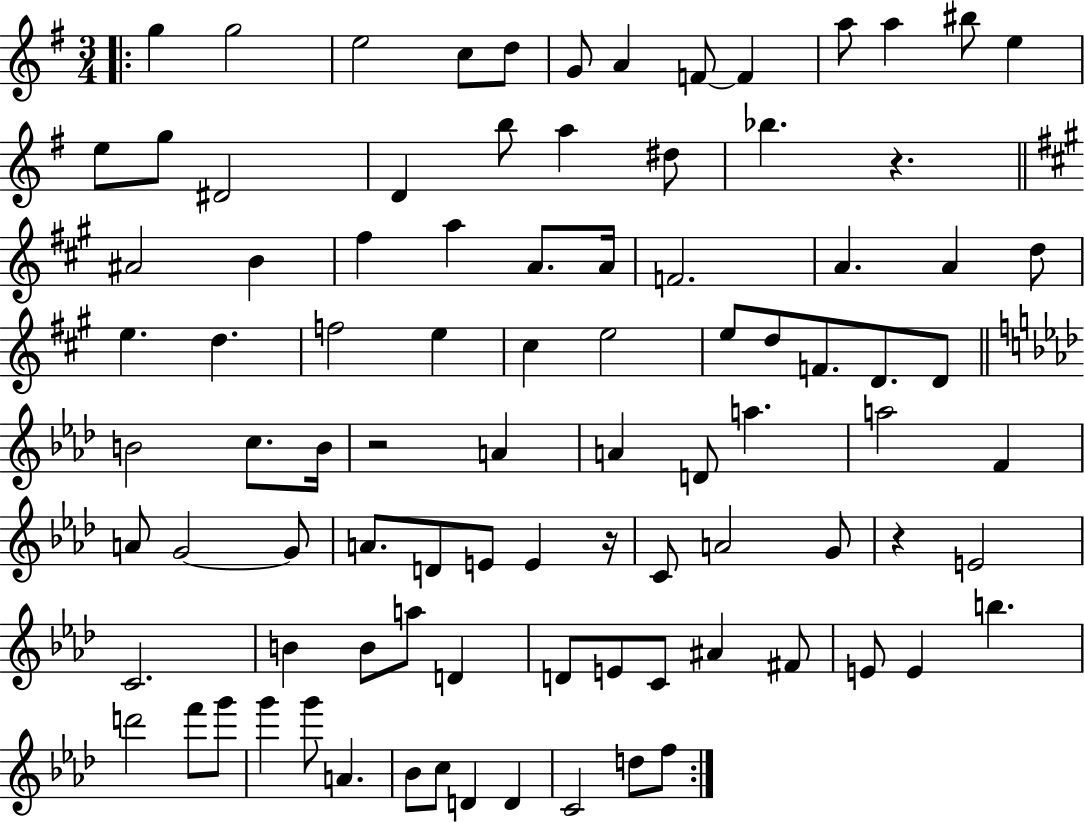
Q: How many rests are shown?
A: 4